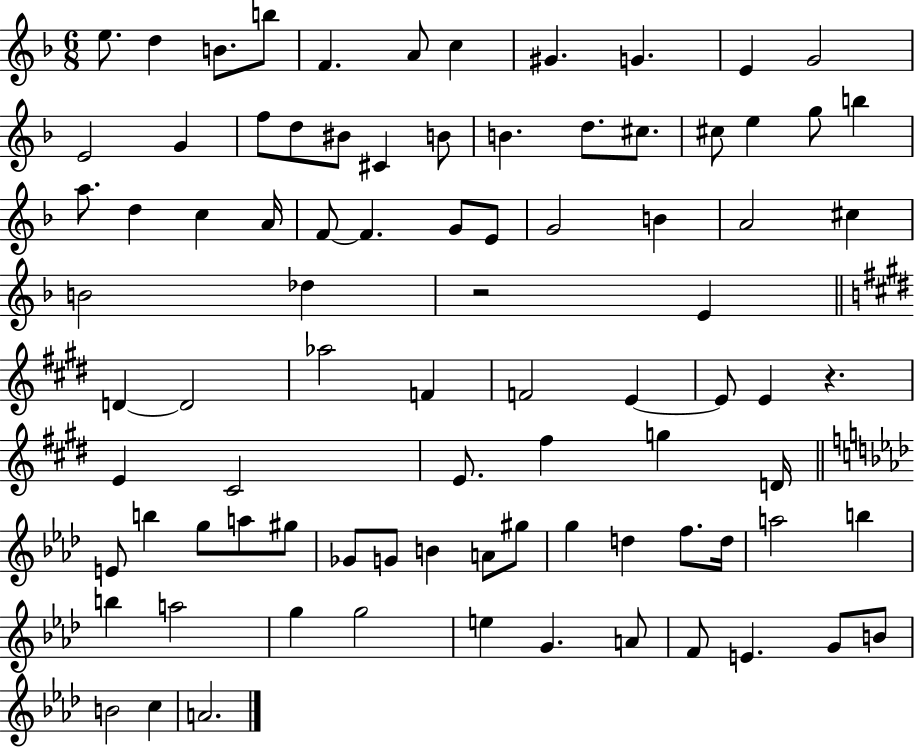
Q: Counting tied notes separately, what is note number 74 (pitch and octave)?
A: G5